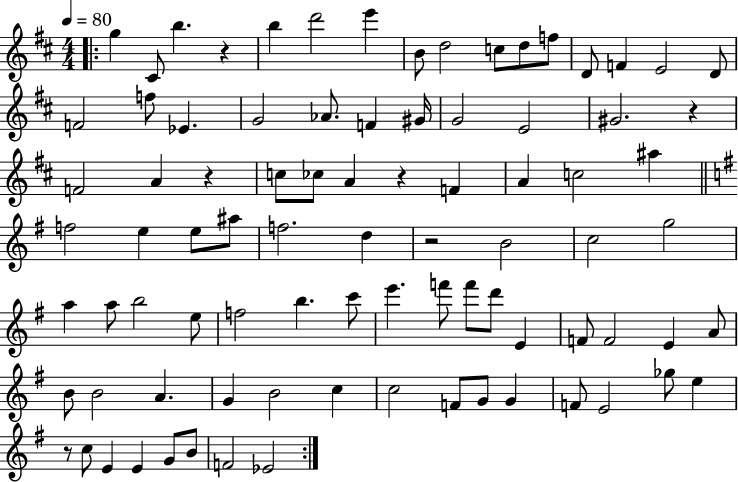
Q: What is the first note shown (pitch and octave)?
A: G5